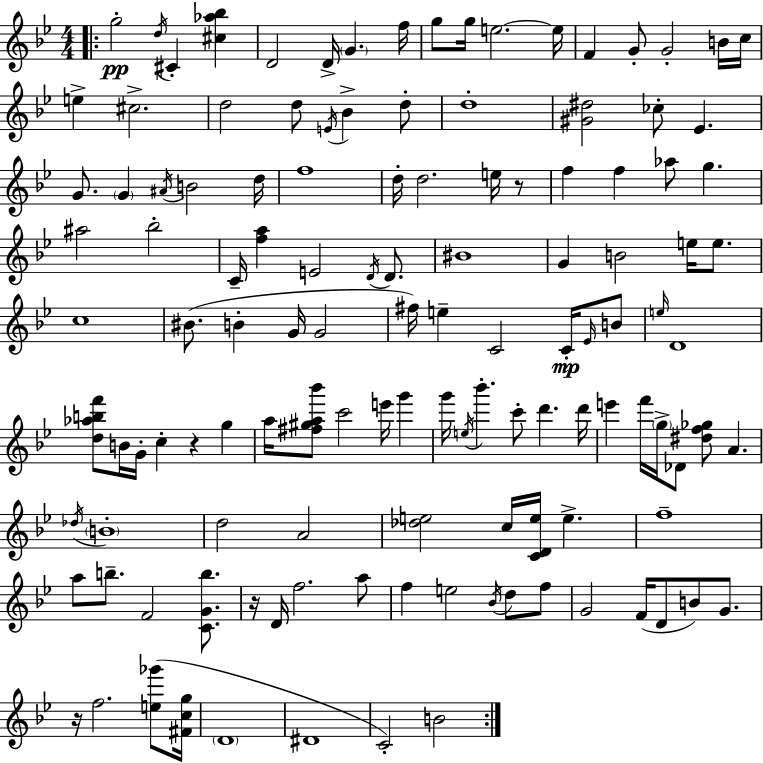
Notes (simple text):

G5/h {D5/s} C#4/q [C#5,Ab5,Bb5]/q D4/h D4/s G4/q. F5/s G5/e G5/s E5/h. E5/s F4/q G4/e G4/h B4/s C5/s E5/q C#5/h. D5/h D5/e {E4/s} Bb4/q D5/e D5/w [G#4,D#5]/h Cb5/e Eb4/q. G4/e. G4/q {A#4/s} B4/h D5/s F5/w D5/s D5/h. E5/s R/e F5/q F5/q Ab5/e G5/q. A#5/h Bb5/h C4/s [F5,A5]/q E4/h {D4/s} D4/e. B#4/w G4/q B4/h E5/s E5/e. C5/w B#4/e. B4/q G4/s G4/h F#5/s E5/q C4/h C4/s {Eb4/s} B4/e {E5/s} D4/w [D5,Ab5,B5,F6]/e B4/s G4/s C5/q R/q G5/q A5/s [F#5,G#5,A5,Bb6]/e C6/h E6/s G6/q G6/s {E5/s} Bb6/q. C6/e D6/q. D6/s E6/q F6/s G5/s Db4/e [D#5,F5,Gb5]/e A4/q. {Db5/s} B4/w D5/h A4/h [Db5,E5]/h C5/s [C4,D4,E5]/s E5/q. F5/w A5/e B5/e. F4/h [C4,G4,B5]/e. R/s D4/s F5/h. A5/e F5/q E5/h {Bb4/s} D5/e F5/e G4/h F4/s D4/e B4/e G4/e. R/s F5/h. [E5,Gb6]/e [F#4,C5,G5]/s D4/w D#4/w C4/h B4/h